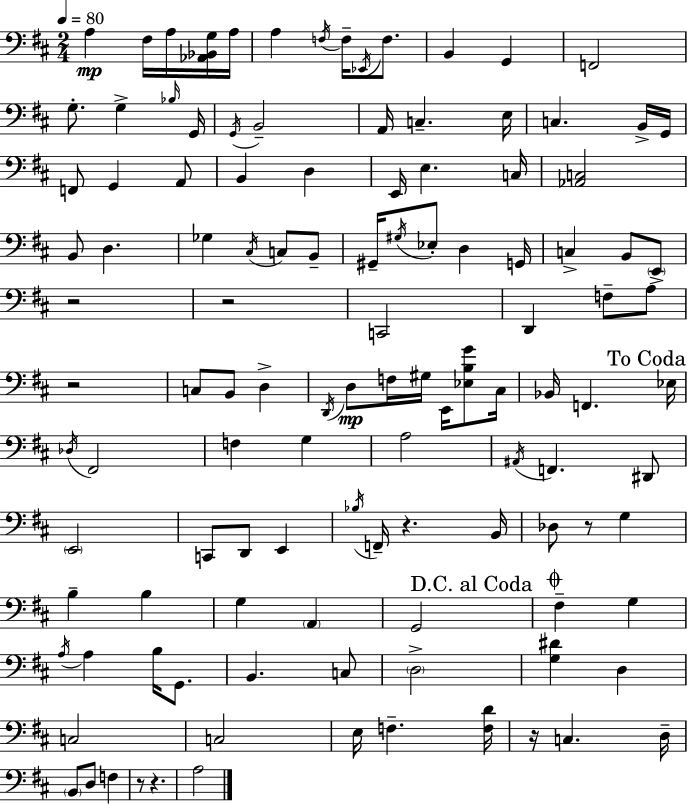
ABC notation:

X:1
T:
M:2/4
L:1/8
Q:1/4=80
K:D clef=bass
!mp!A,2 F,/2 A,/2 [_A,,_B,,G,]/2 =A,/2 | A,2 {/=F,/2} !tenuto!=F,/2 {/_E,,/2} =F,3/2 | B,,2 G,,2 | =F,,4 |
.G,3/2 !accent!G,2 {_B,/2} G,,/2 | {/G,,/2} !tenuto!B,,4 | A,,/2 !tenuto!=C,3 E,/2 | =C,3 !accent!B,,/2 G,,/2 |
=F,, G,,2 A,, | B,,2 D,2 | E,,/2 E,3 =C,/2 | [_A,,=C,]4 |
B,, D,3 | _G,2 {/C,/2} =C, !tenuto!B,, | !tenuto!^G,,/2 {/^G,/2} ._E, D,2 =G,,/2 | !accent!=C,2 B,, !accent!E,, |
z4 | z4 | =C,,4 | D,,2 !tenuto!=F, A, |
z4 | =C, B,, !accent!D,2 | {/D,,/2} !mp!D, =F,/2 ^G,/2 E,,/2 [_E,B,=G] C,/2 | _B,,/2 =F,,3 _E,/2 "^To Coda"|
{/_D,/2} F,,4 | =F,2 G,2 | A,4 | {/^A,,/2} =F,,3 ^D,, |
E,,4 | =C,, D,, E,,2 | {/_B,/2} !tenuto!=F,,/2 z3 =B,,/2 | _D, z G,2 |
!tenuto!B,2 B,2 | G,2 A,,2 | G,,4 "^D.C. al Coda"| !coda!!tenuto!F,2 G,2 |
{/A,/2} A,2 B,/2 G,,3/2 | B,,3 =C, | !accent!D,4 | [G,^D]2 =D,2 |
=C,4 | =C,4 | E,/2 !tenuto!=F,3 [=F,D]/2 | z/2 =C,3 !tenuto!D,/2 |
B,, D, =F,2 | z z3 | A,4 |]